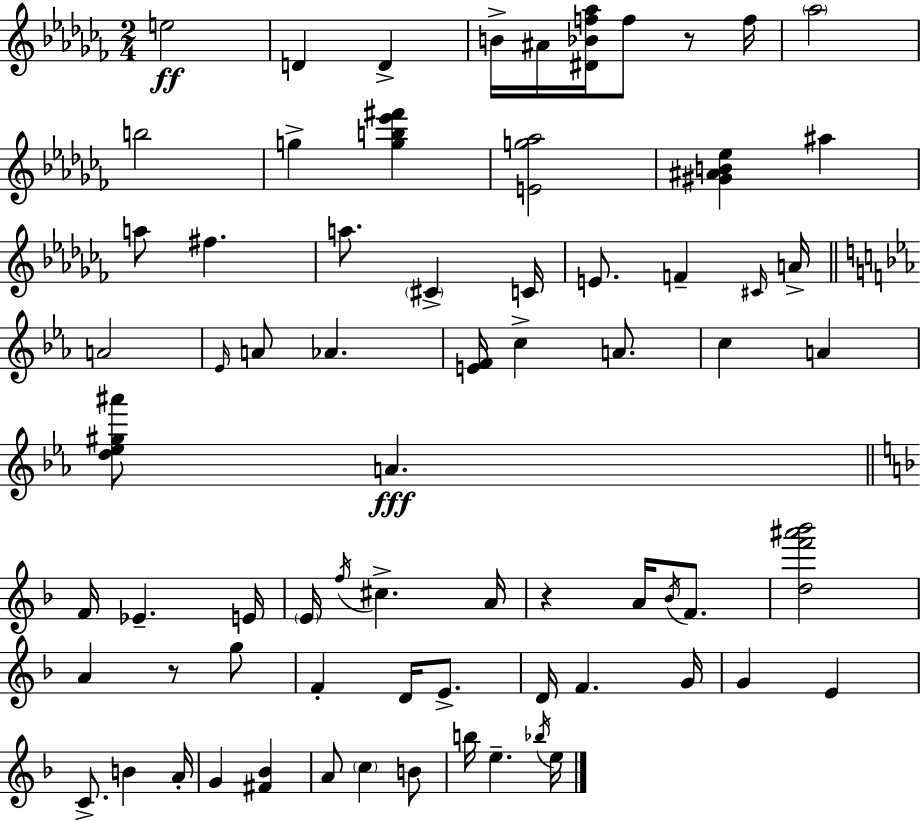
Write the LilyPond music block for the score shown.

{
  \clef treble
  \numericTimeSignature
  \time 2/4
  \key aes \minor
  e''2\ff | d'4 d'4-> | b'16-> ais'16 <dis' bes' f'' aes''>16 f''8 r8 f''16 | \parenthesize aes''2 | \break b''2 | g''4-> <g'' b'' ees''' fis'''>4 | <e' g'' aes''>2 | <gis' ais' b' ees''>4 ais''4 | \break a''8 fis''4. | a''8. \parenthesize cis'4-> c'16 | e'8. f'4-- \grace { cis'16 } a'16-> | \bar "||" \break \key ees \major a'2 | \grace { ees'16 } a'8 aes'4. | <e' f'>16 c''4-> a'8. | c''4 a'4 | \break <d'' ees'' gis'' ais'''>8 a'4.\fff | \bar "||" \break \key d \minor f'16 ees'4.-- e'16 | \parenthesize e'16 \acciaccatura { f''16 } cis''4.-> a'16 | r4 a'16 \acciaccatura { bes'16 } f'8. | <d'' f''' ais''' bes'''>2 | \break a'4 r8 g''8 | f'4-. d'16 e'8.-> | d'16 f'4. g'16 | g'4 e'4 | \break c'8.-> b'4 a'16-. | g'4 <fis' bes'>4 | a'8 \parenthesize c''4 b'8 | b''16 e''4.-- \acciaccatura { bes''16 } e''16 | \break \bar "|."
}